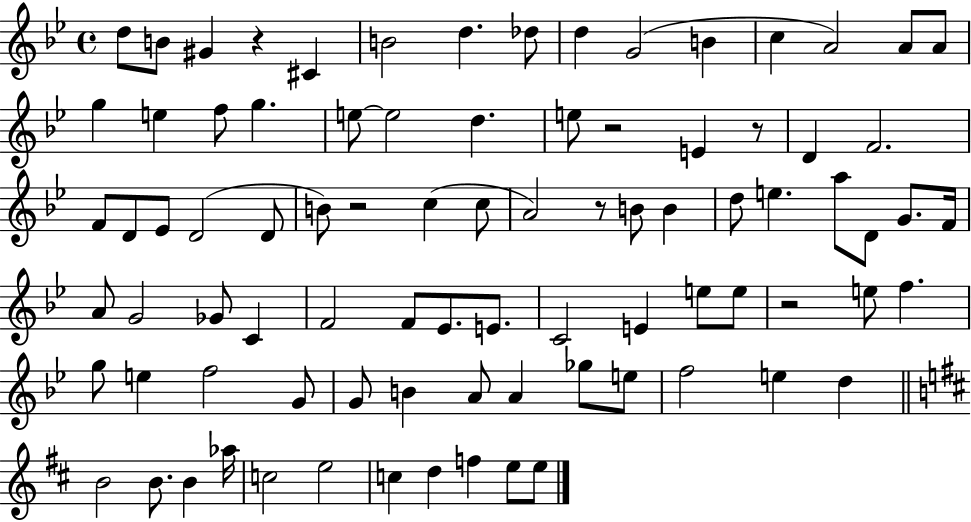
X:1
T:
M:C
L:1/8
K:Bb
d =B ^G2 z2 ^C2 | =B4 d3 _d | d2 (G4 =B2 | c2 A4) A A |
g2 =e2 f g3 | =e- =e4 d3 | =e z4 =E2 z | D2 F6 |
F D E (D4 D | =B) z4 (c2 c | A4) z =B =B2 | d =e3 a D G3/2 F/2 |
A G4 _G C2 | F4 F E3/2 =E3/2 | C4 =E2 =e =e | z4 =e f3 |
g =e2 f4 G | G =B2 A A2 _g =e | f4 =e2 d2 ||
K:D
B4 B3/2 B2 _a/2 | =c4 e4 | =c2 d2 =f2 e e |]